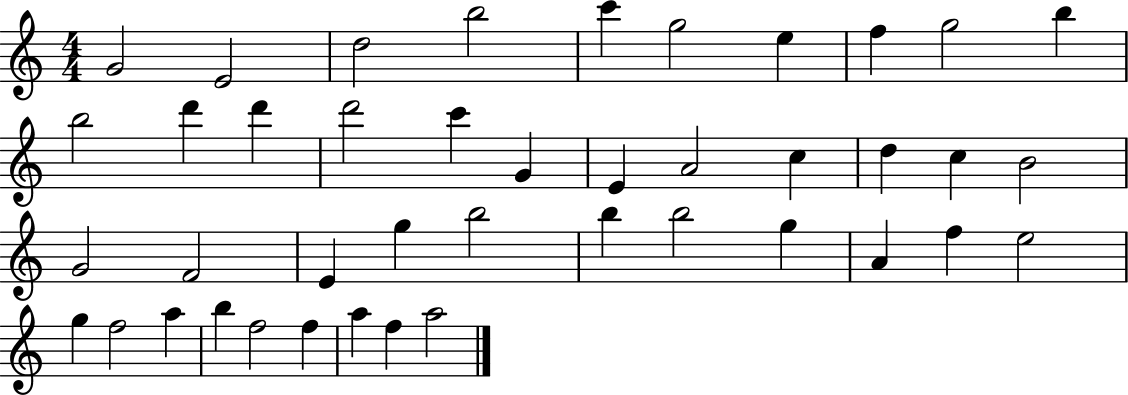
G4/h E4/h D5/h B5/h C6/q G5/h E5/q F5/q G5/h B5/q B5/h D6/q D6/q D6/h C6/q G4/q E4/q A4/h C5/q D5/q C5/q B4/h G4/h F4/h E4/q G5/q B5/h B5/q B5/h G5/q A4/q F5/q E5/h G5/q F5/h A5/q B5/q F5/h F5/q A5/q F5/q A5/h